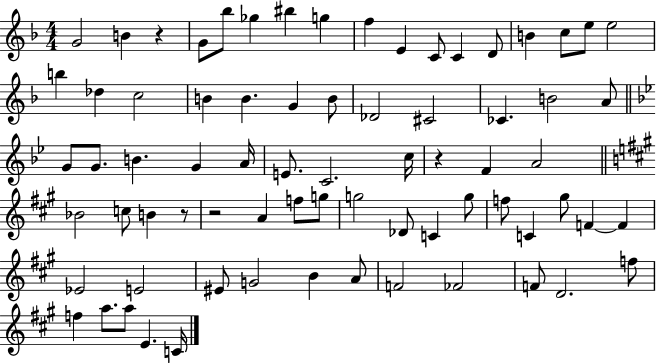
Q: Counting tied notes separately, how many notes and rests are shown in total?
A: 73